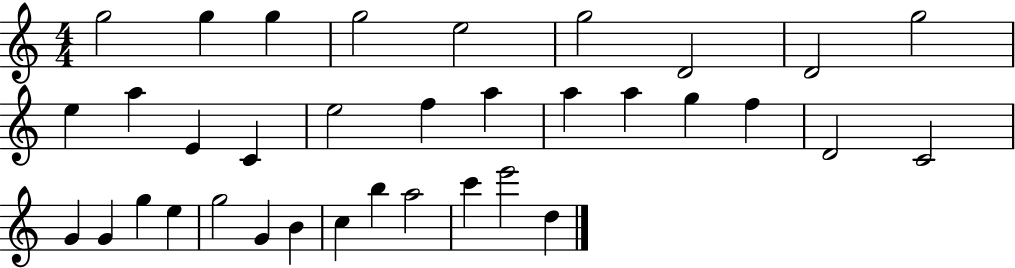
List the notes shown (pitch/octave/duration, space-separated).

G5/h G5/q G5/q G5/h E5/h G5/h D4/h D4/h G5/h E5/q A5/q E4/q C4/q E5/h F5/q A5/q A5/q A5/q G5/q F5/q D4/h C4/h G4/q G4/q G5/q E5/q G5/h G4/q B4/q C5/q B5/q A5/h C6/q E6/h D5/q